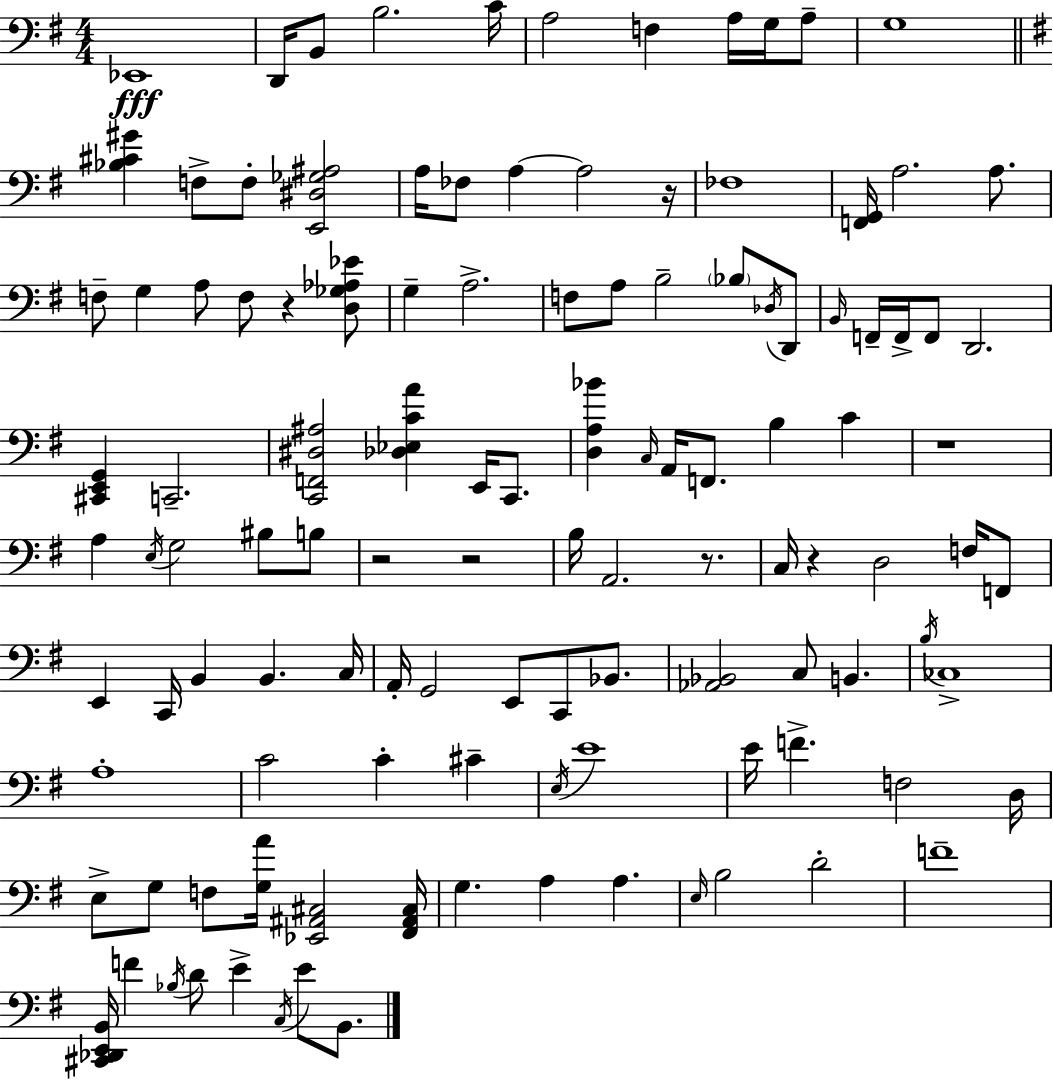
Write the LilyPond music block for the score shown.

{
  \clef bass
  \numericTimeSignature
  \time 4/4
  \key g \major
  ees,1\fff | d,16 b,8 b2. c'16 | a2 f4 a16 g16 a8-- | g1 | \break \bar "||" \break \key g \major <bes cis' gis'>4 f8-> f8-. <e, dis ges ais>2 | a16 fes8 a4~ a2 r16 | fes1 | <f, g,>16 a2. a8. | \break f8-- g4 a8 f8 r4 <d ges aes ees'>8 | g4-- a2.-> | f8 a8 b2-- \parenthesize bes8 \acciaccatura { des16 } d,8 | \grace { b,16 } f,16-- f,16-> f,8 d,2. | \break <cis, e, g,>4 c,2.-- | <c, f, dis ais>2 <des ees c' a'>4 e,16 c,8. | <d a bes'>4 \grace { c16 } a,16 f,8. b4 c'4 | r1 | \break a4 \acciaccatura { e16 } g2 bis8 b8 | r2 r2 | b16 a,2. r8. | c16 r4 d2 f16 f,8 | \break e,4 c,16 b,4 b,4. c16 | a,16-. g,2 e,8 c,8 bes,8. | <aes, bes,>2 c8 b,4. | \acciaccatura { b16 } ces1-> | \break a1-. | c'2 c'4-. cis'4-- | \acciaccatura { e16 } e'1 | e'16 f'4.-> f2 d16 | \break e8-> g8 f8 <g a'>16 <ees, ais, cis>2 <fis, ais, cis>16 | g4. a4 a4. | \grace { e16 } b2 d'2-. | f'1-- | \break <cis, des, e, b,>16 f'4 \acciaccatura { bes16 } d'8 e'4-> \acciaccatura { c16 } e'8 b,8. | \bar "|."
}